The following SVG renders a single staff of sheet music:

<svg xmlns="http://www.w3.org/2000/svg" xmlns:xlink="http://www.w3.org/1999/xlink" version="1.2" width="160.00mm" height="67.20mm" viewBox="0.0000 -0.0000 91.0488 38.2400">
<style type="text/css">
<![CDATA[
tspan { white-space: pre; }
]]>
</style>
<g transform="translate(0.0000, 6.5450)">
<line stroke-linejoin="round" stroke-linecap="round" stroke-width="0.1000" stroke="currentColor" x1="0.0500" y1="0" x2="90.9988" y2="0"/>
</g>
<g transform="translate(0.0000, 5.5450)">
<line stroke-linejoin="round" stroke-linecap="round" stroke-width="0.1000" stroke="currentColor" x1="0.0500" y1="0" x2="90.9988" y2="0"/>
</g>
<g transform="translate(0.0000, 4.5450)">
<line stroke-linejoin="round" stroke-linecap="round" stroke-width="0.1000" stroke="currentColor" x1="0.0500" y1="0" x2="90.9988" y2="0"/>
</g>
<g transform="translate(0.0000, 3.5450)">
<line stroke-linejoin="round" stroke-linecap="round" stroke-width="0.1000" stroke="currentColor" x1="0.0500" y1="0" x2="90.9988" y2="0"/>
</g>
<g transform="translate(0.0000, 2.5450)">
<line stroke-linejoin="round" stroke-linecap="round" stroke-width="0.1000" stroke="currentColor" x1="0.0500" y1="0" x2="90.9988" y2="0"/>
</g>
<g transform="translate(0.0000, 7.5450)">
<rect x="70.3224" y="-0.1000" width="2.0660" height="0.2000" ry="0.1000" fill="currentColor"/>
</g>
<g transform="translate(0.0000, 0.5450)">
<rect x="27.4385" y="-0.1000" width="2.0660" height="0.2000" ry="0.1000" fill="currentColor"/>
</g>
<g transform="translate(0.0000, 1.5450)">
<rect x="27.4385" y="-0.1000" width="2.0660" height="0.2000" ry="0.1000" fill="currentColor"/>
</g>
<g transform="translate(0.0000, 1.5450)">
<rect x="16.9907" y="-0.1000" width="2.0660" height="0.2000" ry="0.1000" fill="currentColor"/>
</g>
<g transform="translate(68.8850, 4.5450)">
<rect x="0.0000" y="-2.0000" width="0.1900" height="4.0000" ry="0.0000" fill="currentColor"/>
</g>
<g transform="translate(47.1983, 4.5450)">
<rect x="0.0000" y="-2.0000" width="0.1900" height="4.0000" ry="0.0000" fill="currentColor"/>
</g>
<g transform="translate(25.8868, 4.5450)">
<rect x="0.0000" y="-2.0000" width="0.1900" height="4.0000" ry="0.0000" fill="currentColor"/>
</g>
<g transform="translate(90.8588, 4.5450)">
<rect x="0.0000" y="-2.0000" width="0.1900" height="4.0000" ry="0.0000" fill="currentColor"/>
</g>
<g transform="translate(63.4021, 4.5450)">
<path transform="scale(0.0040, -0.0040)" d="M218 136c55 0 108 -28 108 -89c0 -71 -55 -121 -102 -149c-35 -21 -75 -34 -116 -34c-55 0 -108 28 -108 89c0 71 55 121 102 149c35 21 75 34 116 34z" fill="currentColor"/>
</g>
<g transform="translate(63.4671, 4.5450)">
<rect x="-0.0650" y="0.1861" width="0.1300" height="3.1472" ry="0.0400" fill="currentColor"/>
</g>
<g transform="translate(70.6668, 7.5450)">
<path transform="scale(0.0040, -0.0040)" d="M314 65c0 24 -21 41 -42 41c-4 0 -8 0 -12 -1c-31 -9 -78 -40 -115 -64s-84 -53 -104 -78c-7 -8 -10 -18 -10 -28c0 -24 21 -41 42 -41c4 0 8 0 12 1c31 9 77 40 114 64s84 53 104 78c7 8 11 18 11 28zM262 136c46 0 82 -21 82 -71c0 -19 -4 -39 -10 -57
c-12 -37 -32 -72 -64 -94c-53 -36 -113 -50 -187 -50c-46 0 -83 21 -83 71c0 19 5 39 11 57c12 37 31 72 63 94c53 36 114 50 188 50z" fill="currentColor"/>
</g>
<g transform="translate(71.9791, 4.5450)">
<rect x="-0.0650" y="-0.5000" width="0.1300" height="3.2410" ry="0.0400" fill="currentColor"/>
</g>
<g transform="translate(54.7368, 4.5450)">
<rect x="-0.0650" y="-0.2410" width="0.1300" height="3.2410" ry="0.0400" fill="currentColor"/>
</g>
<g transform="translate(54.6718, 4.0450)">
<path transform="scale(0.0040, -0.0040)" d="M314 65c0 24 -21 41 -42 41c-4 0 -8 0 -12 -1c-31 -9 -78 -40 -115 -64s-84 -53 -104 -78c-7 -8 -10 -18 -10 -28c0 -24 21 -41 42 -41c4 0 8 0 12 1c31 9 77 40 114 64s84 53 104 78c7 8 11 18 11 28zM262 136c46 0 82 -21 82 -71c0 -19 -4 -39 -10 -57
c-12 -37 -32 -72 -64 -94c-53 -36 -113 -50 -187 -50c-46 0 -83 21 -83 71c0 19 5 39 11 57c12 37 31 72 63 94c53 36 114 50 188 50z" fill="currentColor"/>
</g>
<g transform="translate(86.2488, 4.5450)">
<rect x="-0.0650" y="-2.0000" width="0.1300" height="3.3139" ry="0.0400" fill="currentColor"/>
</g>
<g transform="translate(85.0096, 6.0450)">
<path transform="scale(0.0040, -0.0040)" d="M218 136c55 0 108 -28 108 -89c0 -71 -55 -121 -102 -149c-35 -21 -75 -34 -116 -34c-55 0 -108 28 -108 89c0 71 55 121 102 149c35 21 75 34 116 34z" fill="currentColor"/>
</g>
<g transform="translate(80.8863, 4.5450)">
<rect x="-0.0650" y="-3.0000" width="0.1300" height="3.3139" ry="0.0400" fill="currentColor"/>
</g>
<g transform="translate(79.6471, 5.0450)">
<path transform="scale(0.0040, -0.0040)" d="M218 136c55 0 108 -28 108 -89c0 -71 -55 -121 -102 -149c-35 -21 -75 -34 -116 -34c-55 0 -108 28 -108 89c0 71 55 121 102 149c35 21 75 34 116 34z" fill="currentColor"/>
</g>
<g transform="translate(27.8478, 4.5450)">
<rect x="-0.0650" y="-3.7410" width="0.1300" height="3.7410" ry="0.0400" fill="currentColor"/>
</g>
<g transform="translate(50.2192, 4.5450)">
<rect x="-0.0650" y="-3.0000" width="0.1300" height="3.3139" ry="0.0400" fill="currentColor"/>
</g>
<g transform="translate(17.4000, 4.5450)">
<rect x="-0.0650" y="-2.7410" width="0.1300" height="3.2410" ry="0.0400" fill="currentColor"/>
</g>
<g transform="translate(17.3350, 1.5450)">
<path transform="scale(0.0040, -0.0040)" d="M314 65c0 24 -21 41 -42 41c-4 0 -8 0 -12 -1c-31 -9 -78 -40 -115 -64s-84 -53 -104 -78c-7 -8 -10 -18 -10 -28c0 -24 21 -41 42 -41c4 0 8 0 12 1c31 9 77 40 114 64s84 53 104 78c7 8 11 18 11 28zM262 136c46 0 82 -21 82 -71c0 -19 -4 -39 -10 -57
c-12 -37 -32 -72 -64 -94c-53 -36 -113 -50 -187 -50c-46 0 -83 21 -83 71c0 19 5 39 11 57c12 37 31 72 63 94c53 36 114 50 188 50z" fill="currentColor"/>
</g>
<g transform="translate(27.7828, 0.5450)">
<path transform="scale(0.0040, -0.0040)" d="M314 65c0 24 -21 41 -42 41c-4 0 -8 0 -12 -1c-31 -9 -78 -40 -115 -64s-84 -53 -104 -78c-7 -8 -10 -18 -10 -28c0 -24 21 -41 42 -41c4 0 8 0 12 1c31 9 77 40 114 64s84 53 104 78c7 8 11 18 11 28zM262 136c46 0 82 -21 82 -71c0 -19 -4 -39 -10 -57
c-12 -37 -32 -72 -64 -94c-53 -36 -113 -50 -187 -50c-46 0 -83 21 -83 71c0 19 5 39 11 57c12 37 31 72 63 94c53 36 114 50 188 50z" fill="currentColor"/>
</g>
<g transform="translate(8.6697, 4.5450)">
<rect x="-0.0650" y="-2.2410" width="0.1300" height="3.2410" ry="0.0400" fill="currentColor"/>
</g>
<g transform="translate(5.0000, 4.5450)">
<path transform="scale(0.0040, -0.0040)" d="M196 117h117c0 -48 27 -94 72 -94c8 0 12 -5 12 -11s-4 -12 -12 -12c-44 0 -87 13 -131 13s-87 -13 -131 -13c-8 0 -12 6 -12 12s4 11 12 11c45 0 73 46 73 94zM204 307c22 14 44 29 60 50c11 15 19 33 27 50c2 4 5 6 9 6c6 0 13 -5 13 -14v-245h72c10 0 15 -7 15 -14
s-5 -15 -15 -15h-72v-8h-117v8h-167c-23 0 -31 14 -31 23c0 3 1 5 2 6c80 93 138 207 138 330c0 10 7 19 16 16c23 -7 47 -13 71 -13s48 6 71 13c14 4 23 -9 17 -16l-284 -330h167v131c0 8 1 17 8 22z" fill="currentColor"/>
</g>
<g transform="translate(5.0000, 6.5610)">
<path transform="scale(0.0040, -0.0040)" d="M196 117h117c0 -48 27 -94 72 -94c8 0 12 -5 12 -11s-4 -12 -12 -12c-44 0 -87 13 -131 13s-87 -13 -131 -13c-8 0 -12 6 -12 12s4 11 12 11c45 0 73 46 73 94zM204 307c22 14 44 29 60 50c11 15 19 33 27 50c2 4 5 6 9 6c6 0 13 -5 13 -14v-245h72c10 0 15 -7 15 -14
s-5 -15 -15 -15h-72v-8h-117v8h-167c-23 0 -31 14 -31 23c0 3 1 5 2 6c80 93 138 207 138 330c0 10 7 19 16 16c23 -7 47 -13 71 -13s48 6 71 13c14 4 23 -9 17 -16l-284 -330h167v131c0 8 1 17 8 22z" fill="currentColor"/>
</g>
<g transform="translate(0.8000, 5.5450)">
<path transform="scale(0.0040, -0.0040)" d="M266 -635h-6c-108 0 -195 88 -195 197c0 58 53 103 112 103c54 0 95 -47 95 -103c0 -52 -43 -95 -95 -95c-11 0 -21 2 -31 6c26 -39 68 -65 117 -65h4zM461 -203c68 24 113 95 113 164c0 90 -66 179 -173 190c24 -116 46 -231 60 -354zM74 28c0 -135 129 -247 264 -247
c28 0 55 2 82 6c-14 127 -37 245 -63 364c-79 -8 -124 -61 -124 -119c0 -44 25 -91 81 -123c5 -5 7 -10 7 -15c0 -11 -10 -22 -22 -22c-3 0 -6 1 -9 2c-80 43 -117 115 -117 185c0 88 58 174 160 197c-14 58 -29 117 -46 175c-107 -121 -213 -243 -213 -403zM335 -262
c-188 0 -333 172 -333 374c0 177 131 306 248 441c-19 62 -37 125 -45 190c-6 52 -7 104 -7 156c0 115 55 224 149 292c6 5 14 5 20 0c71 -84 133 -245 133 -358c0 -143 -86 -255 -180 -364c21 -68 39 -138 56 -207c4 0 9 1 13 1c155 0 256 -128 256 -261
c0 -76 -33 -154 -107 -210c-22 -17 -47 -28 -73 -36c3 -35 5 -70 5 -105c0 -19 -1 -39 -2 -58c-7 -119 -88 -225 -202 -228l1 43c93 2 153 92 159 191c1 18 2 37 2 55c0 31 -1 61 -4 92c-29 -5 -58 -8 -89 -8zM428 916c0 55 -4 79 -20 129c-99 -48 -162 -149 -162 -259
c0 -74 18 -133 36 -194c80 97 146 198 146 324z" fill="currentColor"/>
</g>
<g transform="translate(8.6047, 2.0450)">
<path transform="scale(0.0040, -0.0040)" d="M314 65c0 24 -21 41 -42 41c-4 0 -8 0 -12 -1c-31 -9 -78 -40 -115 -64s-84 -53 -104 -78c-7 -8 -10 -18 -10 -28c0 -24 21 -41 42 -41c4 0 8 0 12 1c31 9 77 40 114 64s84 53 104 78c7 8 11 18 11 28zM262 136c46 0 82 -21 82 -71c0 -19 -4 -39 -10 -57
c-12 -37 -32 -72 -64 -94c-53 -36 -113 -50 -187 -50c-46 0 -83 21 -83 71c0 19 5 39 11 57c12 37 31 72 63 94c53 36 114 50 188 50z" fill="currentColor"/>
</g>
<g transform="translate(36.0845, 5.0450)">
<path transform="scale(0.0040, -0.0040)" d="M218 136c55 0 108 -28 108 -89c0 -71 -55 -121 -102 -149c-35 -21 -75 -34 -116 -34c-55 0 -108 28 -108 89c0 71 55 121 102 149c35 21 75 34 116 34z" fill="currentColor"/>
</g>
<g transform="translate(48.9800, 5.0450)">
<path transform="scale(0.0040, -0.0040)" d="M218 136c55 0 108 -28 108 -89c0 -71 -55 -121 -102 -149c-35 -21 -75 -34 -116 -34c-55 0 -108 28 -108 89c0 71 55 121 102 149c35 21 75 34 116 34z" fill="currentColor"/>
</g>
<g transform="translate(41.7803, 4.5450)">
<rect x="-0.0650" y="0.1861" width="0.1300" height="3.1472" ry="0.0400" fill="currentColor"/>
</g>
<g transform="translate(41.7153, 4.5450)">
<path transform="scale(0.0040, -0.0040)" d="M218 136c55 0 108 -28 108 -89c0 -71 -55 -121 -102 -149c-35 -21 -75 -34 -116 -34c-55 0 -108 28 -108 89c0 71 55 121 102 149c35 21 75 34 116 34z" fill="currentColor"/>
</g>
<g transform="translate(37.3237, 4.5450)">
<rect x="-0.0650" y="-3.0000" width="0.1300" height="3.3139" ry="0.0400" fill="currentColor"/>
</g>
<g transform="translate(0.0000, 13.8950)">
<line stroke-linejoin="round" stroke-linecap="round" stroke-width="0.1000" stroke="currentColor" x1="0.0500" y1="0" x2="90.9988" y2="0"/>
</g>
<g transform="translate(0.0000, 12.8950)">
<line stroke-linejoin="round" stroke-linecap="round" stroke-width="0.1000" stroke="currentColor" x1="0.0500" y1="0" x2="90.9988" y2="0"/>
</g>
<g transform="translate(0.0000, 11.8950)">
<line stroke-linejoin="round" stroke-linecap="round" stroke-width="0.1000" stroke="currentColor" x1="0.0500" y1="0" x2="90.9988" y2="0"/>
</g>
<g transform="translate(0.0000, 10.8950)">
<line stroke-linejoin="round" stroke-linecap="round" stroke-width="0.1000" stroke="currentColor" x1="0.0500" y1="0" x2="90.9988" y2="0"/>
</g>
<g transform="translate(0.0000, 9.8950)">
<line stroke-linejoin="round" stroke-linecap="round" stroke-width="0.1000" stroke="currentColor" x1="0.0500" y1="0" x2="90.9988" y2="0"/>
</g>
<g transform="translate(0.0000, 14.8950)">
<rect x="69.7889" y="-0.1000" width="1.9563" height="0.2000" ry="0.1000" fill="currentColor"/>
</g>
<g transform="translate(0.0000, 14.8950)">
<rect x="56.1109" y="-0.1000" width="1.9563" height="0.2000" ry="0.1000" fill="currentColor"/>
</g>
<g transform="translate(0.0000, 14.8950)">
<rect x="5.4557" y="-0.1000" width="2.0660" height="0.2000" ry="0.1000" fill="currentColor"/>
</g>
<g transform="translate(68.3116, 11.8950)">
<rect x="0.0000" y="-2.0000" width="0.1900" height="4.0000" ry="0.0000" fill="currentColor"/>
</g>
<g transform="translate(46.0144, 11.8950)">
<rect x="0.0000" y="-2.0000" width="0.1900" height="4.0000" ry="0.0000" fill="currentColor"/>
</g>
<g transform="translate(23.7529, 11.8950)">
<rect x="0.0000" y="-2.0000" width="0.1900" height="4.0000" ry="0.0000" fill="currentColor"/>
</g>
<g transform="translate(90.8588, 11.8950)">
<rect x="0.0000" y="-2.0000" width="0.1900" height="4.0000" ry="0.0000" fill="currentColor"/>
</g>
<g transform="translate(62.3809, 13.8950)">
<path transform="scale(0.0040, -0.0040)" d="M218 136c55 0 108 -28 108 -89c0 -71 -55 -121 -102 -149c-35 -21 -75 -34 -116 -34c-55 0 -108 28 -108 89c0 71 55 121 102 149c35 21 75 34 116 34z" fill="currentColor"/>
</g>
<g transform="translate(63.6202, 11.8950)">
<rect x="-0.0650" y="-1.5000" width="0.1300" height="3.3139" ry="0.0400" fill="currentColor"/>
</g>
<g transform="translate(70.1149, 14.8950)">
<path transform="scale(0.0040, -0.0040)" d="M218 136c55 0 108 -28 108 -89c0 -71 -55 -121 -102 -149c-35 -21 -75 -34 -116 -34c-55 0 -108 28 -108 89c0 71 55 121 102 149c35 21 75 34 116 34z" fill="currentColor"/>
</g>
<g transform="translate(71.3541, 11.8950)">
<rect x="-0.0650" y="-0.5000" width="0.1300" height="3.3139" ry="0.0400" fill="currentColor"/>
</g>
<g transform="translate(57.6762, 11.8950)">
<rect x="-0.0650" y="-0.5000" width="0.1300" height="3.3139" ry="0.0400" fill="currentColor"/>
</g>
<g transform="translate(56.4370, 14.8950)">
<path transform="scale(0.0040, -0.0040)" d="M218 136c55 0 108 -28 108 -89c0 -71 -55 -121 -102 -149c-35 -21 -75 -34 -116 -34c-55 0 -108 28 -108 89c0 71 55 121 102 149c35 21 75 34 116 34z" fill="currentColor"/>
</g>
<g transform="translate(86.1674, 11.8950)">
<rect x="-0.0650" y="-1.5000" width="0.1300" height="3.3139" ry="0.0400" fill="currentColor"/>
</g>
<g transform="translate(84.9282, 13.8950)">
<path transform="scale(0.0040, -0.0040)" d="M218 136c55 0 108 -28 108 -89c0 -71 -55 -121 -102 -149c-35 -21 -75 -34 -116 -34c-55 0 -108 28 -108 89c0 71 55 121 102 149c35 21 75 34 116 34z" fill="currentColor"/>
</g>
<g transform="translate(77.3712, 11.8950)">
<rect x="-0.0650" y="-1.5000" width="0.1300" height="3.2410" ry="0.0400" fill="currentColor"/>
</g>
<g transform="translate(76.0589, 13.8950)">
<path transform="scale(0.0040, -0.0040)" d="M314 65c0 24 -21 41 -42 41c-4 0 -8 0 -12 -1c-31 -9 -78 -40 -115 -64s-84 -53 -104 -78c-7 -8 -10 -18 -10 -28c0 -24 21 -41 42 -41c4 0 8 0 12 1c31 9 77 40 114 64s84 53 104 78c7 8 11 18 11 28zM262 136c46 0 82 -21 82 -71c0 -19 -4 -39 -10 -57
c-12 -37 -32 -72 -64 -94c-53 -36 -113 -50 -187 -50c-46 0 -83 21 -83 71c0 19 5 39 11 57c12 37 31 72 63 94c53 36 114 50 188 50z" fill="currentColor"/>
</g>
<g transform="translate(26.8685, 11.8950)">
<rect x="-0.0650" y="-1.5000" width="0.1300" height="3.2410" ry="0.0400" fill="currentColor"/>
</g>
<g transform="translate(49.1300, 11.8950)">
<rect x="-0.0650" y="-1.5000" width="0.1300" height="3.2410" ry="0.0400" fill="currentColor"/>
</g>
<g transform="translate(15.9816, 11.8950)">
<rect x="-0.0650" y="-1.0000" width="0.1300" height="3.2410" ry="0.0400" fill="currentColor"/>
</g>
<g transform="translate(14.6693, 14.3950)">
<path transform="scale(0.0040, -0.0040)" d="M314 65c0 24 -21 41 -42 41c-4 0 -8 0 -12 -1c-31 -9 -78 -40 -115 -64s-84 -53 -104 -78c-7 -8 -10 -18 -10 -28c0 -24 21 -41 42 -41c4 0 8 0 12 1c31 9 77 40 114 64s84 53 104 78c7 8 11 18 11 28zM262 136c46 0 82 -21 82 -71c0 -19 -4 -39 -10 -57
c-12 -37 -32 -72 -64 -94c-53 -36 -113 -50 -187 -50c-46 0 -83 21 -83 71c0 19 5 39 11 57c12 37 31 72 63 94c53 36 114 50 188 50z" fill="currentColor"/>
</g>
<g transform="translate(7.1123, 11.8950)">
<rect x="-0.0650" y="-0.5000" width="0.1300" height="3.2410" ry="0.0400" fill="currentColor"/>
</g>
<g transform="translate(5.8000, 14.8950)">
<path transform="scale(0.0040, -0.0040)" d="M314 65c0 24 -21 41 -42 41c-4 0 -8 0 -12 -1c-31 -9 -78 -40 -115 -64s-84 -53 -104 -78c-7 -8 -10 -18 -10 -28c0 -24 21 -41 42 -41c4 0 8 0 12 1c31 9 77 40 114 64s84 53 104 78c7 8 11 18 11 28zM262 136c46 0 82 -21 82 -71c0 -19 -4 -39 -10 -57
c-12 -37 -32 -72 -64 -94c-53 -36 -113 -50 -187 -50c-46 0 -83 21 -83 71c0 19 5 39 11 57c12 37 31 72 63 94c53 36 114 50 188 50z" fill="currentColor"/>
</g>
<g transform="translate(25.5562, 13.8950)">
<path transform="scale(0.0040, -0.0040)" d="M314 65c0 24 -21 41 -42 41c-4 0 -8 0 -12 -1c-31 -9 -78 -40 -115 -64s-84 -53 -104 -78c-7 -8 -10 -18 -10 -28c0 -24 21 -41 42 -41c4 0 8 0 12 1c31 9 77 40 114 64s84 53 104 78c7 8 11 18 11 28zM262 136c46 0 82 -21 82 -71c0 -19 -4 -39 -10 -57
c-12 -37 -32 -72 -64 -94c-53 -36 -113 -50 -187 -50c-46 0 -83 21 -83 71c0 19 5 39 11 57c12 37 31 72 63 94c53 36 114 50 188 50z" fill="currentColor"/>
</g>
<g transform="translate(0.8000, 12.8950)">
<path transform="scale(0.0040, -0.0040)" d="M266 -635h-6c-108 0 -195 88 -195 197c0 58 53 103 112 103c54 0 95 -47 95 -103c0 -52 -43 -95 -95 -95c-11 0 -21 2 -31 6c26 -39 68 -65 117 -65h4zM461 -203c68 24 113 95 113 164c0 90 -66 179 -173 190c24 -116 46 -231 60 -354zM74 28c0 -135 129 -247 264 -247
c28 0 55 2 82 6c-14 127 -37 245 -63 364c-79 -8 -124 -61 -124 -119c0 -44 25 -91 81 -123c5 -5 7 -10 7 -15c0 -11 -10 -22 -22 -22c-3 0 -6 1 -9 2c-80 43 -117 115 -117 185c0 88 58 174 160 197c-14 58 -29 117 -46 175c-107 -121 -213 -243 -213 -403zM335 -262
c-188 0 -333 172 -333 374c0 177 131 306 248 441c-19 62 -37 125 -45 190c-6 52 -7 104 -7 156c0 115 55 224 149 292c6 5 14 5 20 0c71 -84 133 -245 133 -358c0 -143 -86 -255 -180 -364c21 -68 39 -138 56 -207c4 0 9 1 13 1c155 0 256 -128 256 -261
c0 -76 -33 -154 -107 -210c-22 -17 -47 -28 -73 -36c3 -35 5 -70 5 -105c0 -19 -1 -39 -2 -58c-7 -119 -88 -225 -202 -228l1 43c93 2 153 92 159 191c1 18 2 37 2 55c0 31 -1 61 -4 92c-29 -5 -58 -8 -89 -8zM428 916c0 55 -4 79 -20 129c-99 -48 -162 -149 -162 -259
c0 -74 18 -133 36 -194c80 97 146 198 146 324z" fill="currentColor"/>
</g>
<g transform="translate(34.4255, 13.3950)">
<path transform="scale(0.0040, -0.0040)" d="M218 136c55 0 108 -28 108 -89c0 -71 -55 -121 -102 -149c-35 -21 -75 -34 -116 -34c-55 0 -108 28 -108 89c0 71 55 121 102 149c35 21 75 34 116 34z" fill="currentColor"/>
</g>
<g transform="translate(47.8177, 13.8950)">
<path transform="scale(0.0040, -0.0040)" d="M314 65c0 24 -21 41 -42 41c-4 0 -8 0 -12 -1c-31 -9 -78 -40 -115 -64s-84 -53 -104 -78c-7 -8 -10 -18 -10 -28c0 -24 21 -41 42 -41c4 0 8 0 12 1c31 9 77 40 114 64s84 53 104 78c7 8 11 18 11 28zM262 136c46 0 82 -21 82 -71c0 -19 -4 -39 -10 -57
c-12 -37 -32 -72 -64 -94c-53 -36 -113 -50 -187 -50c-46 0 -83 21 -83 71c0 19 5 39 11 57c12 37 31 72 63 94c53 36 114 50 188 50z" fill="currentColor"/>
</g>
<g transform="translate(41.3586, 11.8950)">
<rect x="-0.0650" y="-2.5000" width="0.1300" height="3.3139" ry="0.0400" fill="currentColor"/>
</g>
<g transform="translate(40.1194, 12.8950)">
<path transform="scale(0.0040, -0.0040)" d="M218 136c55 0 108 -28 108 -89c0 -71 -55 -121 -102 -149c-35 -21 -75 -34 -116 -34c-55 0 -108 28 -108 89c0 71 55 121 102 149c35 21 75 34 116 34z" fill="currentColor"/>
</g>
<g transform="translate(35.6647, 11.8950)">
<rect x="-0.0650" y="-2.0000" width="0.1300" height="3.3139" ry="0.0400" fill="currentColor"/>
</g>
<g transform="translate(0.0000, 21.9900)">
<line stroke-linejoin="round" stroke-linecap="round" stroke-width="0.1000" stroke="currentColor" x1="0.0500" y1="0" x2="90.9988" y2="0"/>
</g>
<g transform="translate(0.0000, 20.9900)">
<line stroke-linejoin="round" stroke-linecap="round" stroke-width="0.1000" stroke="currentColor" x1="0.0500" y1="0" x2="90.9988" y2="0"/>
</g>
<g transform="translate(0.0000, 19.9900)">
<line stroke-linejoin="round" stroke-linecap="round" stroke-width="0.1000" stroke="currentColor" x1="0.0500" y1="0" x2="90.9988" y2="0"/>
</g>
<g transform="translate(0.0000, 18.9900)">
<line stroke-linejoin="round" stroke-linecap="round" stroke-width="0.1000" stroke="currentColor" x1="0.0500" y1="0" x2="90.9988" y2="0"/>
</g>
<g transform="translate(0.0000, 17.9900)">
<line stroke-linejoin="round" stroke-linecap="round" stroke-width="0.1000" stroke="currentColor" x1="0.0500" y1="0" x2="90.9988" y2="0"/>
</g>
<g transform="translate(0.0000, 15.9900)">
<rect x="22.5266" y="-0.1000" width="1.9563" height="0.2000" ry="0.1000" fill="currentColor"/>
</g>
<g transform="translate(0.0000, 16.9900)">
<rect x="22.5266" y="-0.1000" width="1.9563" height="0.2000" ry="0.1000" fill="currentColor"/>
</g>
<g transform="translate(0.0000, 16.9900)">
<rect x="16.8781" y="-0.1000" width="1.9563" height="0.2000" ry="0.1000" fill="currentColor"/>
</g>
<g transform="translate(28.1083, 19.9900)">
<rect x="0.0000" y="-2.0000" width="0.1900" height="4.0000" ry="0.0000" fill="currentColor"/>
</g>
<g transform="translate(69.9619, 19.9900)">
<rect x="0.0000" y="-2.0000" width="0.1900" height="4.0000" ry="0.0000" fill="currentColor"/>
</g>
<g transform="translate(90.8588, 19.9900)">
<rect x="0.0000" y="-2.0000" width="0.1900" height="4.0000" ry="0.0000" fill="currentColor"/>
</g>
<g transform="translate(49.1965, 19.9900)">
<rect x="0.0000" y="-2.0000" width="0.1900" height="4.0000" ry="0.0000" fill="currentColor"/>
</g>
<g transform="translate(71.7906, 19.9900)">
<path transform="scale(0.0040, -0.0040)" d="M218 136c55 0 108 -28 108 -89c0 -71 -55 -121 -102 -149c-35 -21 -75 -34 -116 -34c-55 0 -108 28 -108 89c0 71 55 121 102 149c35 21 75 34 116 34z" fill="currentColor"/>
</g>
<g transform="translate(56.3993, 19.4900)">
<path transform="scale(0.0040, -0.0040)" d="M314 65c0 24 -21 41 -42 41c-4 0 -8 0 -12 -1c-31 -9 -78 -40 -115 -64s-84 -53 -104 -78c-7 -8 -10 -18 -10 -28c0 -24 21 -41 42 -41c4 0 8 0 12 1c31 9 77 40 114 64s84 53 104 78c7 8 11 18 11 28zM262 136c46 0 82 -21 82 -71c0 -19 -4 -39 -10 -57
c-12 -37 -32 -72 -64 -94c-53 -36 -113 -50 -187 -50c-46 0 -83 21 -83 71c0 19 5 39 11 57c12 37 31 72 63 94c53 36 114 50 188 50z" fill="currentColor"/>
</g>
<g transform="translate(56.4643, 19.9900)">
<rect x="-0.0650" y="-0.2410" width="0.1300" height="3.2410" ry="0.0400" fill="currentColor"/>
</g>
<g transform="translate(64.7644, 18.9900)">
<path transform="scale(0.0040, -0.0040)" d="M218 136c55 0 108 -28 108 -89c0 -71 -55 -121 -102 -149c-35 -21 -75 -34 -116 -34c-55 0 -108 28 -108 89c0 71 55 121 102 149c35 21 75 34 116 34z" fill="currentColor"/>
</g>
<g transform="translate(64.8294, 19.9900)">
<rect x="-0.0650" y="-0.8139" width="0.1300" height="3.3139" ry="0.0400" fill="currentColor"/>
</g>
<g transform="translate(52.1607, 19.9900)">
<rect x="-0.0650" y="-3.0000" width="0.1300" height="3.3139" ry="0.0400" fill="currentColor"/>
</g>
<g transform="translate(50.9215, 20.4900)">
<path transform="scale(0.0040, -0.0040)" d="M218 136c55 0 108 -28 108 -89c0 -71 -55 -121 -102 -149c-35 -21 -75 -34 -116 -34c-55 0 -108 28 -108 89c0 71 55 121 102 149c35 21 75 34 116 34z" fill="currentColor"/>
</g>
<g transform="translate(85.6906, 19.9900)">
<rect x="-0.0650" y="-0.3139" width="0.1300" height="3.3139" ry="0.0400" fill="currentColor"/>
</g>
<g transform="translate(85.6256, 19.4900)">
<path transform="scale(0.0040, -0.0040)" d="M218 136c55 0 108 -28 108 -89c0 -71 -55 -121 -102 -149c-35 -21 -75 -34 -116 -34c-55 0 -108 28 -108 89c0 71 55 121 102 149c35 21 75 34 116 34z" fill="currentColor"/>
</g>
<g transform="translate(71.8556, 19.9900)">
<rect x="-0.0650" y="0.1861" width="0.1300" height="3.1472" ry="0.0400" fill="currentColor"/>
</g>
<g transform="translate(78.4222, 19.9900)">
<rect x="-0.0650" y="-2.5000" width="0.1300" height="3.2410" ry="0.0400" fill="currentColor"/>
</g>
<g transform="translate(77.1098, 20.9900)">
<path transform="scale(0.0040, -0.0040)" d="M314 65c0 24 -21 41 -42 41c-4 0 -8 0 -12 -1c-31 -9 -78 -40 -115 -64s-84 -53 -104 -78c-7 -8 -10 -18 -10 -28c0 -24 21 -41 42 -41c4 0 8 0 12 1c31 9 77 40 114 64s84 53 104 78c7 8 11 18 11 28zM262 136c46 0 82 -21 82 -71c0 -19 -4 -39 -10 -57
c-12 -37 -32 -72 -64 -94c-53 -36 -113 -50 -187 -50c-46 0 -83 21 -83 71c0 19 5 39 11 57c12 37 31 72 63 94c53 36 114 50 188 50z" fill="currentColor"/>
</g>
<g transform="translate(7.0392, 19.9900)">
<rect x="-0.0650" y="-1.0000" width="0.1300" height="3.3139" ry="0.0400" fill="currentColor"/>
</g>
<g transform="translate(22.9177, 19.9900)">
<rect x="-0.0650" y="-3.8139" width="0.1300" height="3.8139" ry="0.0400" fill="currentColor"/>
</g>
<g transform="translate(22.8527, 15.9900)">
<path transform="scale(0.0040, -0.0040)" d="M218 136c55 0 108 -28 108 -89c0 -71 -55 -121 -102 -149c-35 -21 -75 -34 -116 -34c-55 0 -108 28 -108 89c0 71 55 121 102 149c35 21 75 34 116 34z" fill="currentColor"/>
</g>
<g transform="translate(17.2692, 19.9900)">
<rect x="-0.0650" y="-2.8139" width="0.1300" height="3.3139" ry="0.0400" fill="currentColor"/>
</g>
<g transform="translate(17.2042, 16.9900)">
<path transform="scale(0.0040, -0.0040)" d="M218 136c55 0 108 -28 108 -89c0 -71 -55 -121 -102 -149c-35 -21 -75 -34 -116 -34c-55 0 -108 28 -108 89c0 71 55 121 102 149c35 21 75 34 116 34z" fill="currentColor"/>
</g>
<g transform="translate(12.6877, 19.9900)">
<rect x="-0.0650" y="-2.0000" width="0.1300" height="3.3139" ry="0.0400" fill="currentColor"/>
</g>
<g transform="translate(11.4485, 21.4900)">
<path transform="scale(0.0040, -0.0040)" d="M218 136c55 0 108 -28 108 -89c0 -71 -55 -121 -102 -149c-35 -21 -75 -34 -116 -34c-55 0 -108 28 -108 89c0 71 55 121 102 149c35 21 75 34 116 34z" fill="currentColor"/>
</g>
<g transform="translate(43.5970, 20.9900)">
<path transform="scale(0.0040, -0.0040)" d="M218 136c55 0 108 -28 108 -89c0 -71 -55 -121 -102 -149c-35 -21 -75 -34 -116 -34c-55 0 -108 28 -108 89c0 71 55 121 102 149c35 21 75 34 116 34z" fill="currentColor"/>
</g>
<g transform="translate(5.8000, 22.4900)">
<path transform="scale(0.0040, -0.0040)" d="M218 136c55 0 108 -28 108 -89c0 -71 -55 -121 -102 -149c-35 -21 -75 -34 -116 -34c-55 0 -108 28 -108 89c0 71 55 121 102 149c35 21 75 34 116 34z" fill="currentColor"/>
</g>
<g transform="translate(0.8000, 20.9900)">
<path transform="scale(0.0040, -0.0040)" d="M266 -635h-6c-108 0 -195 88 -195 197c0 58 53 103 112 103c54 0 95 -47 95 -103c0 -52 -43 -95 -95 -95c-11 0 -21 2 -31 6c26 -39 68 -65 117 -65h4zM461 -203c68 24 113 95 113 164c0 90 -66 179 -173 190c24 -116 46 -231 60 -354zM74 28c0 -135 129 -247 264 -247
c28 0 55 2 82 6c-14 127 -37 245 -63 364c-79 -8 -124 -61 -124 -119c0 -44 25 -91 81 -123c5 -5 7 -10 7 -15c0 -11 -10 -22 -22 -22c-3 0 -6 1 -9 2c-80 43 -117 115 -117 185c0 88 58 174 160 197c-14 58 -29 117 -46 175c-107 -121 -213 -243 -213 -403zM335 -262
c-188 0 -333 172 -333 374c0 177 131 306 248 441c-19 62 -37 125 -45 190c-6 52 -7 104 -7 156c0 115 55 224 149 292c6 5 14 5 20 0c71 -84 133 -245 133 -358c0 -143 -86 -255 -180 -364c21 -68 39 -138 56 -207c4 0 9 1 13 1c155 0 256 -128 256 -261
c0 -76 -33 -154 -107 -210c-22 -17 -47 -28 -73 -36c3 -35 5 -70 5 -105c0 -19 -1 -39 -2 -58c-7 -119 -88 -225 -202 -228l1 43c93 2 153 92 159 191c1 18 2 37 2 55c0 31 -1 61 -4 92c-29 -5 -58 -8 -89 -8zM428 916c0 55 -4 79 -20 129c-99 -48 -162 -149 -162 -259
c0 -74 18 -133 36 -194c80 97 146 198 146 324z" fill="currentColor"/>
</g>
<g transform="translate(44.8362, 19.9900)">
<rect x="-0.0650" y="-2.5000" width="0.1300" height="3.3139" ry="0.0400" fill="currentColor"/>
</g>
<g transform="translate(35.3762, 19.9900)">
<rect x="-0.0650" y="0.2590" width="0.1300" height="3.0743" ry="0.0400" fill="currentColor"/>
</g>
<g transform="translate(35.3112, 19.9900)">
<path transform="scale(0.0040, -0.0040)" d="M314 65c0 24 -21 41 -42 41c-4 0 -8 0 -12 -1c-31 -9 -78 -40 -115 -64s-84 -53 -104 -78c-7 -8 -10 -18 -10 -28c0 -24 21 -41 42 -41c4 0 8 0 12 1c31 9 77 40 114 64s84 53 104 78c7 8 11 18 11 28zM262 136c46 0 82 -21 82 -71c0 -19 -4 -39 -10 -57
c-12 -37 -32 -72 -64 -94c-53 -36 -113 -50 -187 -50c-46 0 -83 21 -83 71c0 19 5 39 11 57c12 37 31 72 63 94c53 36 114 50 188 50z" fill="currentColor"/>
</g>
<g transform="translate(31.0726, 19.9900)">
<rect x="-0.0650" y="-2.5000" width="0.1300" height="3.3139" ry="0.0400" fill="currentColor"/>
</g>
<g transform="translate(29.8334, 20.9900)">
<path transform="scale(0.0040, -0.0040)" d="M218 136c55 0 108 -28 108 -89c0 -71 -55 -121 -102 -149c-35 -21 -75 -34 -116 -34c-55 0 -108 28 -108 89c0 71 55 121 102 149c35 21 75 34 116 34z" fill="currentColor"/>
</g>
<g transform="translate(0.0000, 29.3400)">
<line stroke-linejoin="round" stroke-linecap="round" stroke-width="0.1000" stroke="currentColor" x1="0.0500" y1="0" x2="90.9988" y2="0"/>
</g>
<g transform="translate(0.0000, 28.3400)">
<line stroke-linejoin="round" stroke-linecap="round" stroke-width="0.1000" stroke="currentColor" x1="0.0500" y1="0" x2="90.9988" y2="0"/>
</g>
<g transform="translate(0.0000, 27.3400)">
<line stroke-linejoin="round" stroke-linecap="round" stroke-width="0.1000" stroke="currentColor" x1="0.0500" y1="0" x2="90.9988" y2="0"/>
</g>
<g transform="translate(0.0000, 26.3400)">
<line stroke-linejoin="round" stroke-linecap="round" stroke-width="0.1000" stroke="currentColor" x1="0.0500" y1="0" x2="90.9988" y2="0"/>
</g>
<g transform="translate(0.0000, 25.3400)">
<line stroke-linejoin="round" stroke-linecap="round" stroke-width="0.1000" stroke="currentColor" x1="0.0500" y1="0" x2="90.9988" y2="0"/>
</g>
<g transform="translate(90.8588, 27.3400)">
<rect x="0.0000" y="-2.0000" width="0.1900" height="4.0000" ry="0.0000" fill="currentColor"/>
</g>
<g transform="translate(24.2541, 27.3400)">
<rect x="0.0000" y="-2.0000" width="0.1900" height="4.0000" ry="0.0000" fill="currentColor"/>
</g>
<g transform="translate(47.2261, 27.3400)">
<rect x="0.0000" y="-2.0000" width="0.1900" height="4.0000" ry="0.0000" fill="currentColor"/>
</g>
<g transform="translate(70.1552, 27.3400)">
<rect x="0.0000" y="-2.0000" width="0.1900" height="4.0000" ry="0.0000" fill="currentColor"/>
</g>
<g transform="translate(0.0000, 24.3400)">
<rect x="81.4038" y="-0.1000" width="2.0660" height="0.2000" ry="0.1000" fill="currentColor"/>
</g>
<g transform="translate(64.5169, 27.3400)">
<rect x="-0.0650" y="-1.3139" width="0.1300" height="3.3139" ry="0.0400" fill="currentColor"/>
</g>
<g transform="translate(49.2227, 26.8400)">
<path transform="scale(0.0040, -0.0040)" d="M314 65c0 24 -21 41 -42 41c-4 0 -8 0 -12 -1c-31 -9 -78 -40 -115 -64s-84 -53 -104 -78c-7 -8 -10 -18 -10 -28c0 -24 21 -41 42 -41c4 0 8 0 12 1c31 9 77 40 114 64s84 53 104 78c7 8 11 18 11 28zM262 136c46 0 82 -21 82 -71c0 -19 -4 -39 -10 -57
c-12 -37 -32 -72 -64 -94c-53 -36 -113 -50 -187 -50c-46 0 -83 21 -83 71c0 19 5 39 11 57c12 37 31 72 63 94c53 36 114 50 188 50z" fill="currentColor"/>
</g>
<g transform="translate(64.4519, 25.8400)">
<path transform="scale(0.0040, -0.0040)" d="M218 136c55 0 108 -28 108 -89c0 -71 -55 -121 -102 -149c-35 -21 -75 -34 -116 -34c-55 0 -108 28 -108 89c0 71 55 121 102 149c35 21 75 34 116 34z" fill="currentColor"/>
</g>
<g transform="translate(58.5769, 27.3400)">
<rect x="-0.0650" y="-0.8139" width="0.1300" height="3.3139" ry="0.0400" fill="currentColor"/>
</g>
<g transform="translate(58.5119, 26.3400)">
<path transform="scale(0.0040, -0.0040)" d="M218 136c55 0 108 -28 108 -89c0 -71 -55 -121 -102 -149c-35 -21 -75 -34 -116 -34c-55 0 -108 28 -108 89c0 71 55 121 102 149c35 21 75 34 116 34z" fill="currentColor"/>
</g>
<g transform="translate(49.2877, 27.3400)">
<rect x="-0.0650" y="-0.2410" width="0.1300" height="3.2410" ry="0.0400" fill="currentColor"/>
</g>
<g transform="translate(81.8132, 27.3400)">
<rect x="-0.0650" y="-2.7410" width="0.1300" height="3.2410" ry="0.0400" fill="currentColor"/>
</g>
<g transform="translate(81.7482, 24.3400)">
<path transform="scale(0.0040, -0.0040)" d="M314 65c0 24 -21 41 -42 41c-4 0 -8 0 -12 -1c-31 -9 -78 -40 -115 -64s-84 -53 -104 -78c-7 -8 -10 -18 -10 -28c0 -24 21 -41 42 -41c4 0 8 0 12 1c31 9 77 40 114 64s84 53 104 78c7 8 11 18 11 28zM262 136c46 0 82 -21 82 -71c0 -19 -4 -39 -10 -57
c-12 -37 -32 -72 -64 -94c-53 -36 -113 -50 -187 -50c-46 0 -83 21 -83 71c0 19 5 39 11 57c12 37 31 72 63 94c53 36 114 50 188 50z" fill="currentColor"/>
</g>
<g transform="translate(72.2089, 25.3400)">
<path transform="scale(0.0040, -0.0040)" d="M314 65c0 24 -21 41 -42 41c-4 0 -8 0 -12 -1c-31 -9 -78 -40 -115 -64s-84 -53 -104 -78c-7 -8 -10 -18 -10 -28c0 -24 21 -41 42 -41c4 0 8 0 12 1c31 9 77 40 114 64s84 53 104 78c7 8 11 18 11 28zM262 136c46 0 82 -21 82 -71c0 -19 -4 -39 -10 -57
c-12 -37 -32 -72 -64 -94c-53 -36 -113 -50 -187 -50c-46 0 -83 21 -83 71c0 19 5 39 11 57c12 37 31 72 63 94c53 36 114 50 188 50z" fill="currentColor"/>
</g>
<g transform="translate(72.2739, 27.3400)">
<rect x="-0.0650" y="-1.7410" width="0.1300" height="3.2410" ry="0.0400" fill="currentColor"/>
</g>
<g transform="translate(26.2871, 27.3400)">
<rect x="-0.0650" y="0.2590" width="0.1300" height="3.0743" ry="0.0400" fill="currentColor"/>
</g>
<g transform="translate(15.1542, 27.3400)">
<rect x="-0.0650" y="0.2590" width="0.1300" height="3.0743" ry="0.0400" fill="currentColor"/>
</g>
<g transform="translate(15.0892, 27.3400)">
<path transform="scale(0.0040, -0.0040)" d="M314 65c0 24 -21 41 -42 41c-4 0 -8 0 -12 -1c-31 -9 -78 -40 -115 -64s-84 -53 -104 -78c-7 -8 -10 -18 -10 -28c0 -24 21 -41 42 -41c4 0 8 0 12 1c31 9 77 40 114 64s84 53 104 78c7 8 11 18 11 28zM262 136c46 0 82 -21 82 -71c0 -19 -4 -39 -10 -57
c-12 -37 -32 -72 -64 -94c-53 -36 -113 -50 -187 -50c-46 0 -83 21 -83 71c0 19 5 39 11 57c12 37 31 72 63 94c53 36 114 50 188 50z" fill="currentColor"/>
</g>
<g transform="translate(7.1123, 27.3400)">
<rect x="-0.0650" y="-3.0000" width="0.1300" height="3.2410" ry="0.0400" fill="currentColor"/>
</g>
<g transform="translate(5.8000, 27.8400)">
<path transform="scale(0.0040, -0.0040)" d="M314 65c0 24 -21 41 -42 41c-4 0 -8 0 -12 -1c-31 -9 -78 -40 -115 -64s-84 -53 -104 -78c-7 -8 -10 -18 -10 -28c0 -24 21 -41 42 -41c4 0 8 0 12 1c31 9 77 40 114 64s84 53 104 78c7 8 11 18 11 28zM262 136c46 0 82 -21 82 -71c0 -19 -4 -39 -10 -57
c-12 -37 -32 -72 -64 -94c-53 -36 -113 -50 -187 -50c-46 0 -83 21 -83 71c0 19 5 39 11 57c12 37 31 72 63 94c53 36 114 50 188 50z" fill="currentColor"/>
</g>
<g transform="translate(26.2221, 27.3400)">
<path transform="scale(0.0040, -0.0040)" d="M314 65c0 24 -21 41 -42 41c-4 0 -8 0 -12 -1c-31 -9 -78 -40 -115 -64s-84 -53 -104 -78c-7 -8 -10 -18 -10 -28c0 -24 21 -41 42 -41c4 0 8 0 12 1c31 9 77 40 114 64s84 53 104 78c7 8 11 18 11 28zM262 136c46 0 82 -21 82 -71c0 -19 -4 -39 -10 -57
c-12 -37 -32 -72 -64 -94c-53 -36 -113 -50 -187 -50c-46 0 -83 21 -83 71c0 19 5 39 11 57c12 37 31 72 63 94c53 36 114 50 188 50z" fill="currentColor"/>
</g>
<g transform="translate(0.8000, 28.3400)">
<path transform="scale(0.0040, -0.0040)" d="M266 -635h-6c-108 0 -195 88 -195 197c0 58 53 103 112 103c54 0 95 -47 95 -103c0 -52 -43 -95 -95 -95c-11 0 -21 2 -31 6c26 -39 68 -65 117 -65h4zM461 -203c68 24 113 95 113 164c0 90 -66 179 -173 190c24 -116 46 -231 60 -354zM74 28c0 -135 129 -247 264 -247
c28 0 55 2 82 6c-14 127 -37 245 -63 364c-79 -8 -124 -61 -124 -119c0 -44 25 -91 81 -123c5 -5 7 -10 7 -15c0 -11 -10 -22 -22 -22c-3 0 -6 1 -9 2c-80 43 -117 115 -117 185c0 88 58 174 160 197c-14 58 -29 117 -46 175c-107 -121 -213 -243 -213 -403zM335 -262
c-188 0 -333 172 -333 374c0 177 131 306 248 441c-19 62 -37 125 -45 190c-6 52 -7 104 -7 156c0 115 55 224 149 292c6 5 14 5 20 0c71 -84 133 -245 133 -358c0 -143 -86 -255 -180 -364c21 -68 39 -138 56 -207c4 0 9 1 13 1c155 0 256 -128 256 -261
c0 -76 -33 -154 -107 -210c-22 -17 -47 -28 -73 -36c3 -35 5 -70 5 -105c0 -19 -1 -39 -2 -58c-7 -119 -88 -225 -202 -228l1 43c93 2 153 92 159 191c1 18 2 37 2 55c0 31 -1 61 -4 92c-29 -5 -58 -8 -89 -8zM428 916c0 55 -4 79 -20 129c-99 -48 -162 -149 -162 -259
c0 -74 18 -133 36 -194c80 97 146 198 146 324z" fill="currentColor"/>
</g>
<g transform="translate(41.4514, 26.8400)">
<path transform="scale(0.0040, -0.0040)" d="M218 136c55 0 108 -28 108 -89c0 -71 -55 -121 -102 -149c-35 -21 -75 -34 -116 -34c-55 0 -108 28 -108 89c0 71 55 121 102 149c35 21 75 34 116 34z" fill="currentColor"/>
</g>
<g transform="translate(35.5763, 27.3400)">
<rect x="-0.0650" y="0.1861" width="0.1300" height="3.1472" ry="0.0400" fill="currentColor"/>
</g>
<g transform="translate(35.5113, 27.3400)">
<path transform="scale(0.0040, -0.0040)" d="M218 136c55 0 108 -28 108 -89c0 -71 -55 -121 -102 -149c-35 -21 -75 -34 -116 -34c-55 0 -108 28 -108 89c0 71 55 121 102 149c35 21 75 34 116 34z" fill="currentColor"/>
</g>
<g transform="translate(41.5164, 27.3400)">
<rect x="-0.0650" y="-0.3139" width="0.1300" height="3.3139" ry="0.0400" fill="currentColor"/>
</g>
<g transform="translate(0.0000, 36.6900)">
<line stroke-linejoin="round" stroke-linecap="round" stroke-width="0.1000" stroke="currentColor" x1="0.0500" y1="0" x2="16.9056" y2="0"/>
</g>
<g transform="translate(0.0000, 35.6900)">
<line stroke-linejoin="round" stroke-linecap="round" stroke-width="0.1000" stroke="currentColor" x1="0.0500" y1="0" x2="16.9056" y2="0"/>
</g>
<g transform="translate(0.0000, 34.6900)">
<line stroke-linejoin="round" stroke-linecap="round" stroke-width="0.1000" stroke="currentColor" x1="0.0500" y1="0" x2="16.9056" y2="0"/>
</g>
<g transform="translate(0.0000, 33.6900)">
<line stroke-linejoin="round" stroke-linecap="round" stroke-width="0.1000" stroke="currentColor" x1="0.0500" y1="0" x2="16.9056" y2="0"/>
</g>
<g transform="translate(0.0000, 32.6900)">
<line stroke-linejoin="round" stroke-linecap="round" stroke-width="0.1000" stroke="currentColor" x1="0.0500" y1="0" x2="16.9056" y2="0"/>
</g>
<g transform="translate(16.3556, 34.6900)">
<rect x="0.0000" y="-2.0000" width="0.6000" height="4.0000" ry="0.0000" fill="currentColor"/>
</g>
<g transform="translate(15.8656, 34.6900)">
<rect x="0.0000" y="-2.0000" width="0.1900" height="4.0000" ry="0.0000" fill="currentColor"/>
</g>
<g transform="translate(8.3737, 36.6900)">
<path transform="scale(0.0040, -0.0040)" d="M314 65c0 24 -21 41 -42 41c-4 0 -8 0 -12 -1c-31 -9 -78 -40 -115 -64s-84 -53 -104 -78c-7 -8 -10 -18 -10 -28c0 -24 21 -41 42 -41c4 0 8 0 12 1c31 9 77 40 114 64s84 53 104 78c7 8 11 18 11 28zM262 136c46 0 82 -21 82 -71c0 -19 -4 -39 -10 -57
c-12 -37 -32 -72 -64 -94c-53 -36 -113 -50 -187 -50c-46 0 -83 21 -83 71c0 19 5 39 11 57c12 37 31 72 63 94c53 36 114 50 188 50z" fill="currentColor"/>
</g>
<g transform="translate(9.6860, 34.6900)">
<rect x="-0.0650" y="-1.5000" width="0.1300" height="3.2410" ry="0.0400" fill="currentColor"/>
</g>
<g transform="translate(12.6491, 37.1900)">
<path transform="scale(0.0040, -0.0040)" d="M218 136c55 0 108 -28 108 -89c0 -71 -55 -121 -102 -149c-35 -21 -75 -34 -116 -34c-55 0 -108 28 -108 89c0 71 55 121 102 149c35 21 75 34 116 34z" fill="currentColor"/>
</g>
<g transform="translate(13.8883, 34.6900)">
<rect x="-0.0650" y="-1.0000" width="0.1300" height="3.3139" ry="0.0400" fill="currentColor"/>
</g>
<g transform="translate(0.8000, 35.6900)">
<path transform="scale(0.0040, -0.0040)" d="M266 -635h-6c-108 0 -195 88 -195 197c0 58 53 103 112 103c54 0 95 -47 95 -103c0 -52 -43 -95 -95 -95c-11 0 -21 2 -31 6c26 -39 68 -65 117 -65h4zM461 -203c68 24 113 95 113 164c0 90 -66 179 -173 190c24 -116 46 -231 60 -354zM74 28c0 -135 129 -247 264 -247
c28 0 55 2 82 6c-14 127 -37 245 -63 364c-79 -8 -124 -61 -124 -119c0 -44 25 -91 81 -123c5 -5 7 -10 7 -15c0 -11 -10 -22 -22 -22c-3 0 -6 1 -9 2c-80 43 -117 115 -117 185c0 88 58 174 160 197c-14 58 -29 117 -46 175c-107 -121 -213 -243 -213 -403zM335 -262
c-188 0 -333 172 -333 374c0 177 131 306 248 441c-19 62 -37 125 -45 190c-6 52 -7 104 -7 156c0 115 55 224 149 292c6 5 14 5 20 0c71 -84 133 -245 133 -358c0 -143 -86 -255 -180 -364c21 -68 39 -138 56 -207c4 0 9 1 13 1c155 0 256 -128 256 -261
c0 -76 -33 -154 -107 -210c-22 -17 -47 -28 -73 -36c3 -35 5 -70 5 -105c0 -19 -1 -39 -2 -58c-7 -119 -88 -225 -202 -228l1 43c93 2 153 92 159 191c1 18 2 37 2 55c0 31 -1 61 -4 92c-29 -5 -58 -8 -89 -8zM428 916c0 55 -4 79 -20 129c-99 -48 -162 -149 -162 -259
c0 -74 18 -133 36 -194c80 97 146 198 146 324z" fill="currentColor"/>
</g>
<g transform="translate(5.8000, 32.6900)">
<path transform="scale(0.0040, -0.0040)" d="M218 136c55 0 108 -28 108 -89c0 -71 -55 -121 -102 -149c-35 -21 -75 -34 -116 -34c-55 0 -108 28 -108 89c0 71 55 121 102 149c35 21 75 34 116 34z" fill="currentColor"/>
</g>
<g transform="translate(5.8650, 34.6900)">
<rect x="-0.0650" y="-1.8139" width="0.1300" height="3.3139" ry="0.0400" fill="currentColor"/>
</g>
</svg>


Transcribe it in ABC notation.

X:1
T:
M:4/4
L:1/8
K:C
g4 a4 | c'4 A2 B2 | A2 c4 B2 | C4 A2 F2 |
C4 D4 | E4 F2 G2 | E4 C2 E2 | C2 E4 E2 |
D2 F2 a2 c'2 | G2 B4 G2 | A2 c4 d2 | B2 G4 c2 |
A4 B4 | B4 B2 c2 | c4 d2 e2 | f4 a4 |
f2 E4 D2 |]